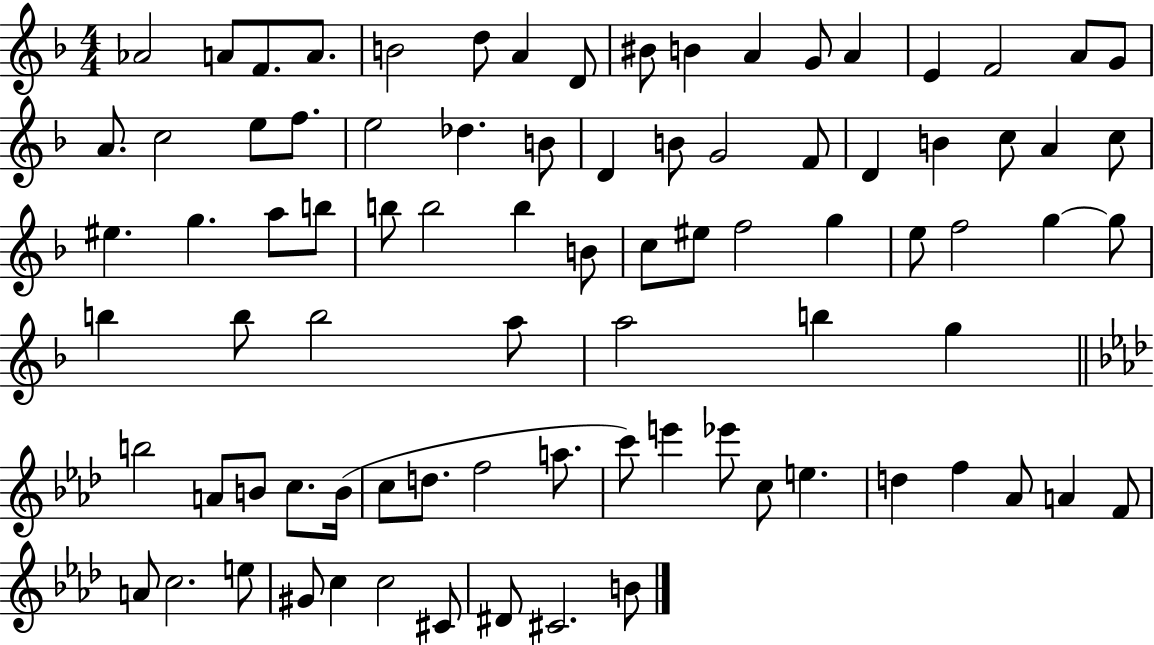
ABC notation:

X:1
T:
M:4/4
L:1/8
K:F
_A4 =A F3/2 =A3/2 | =B4 d A2 D | ^B =B2 A2 G A2 | E2 F4 A G |
A3/2 c4 e f3/2 | e4 _d3 =B | D2 =B G4 F | D2 =B2 c A2 c |
^e3 g3 a =b | =b =b4 =b2 =B | c ^e f4 g2 | e f4 g2- g |
=b2 =b =b4 a | a4 =b2 g2 ||
K:Ab
=b4 =A =B c3/2 (=B/2 | c =d3/2 f4 =a3/2 | c') =e'2 _e' c =e3 | =d2 f2 A =A2 F |
=A c6 =e | ^G c2 c4 ^C | ^D ^C6 =B |]